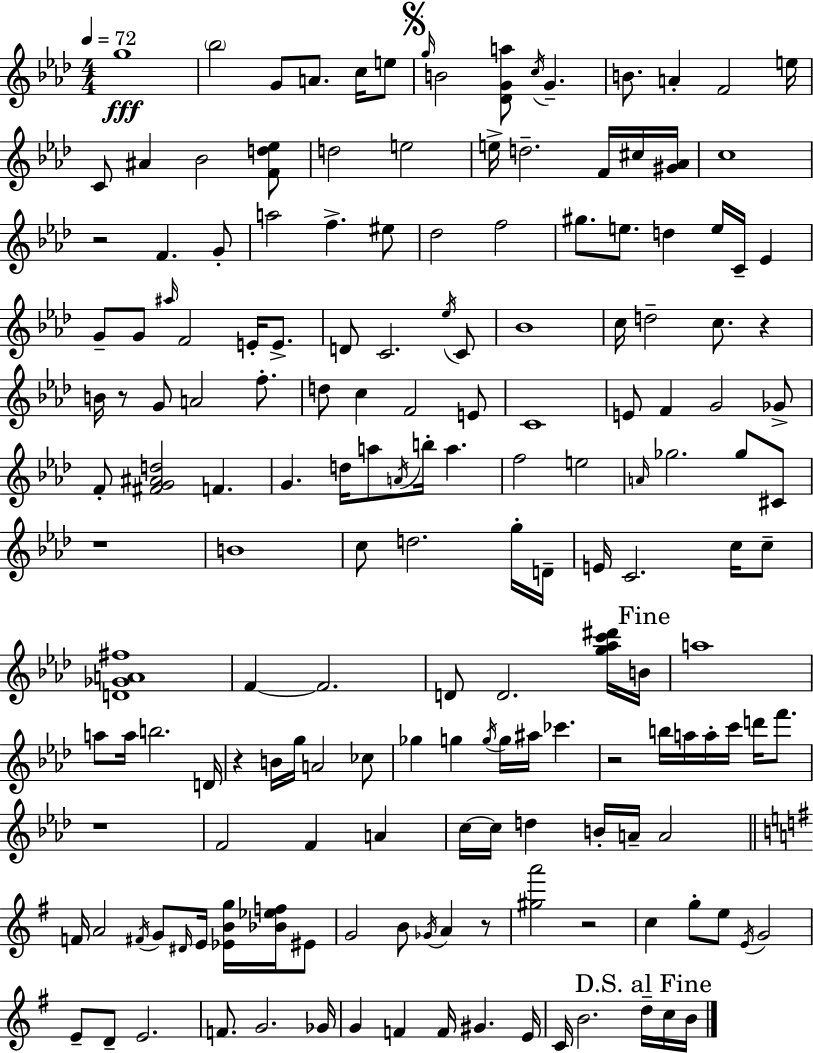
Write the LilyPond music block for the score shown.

{
  \clef treble
  \numericTimeSignature
  \time 4/4
  \key f \minor
  \tempo 4 = 72
  g''1\fff | \parenthesize bes''2 g'8 a'8. c''16 e''8 | \mark \markup { \musicglyph "scripts.segno" } \grace { g''16 } b'2 <des' g' a''>8 \acciaccatura { c''16 } g'4.-- | b'8. a'4-. f'2 e''16 | \break c'8 ais'4 bes'2 <f' d'' ees''>8 | d''2 e''2 | e''16-> d''2.-- f'16 cis''16 <gis' aes'>16 | c''1 | \break r2 f'4. g'8-. | a''2 f''4.-> eis''8 | des''2 f''2 | gis''8. e''8. d''4 e''16 c'16-- ees'4 | \break g'8-- g'8 \grace { ais''16 } f'2 e'16-. e'8.-> | d'8 c'2. \acciaccatura { ees''16 } c'8 | bes'1 | c''16 d''2-- c''8. r4 | \break b'16 r8 g'8 a'2 f''8.-. | d''8 c''4 f'2 e'8 | c'1 | e'8 f'4 g'2 ges'8-> | \break f'8-. <fis' g' ais' d''>2 f'4. | g'4. d''16 a''8 \acciaccatura { a'16 } b''16-. a''4. | f''2 e''2 | \grace { a'16 } ges''2. ges''8 cis'8 | \break r1 | b'1 | c''8 d''2. g''16-. d'16-- | e'16 c'2. c''16 c''8-- | \break <d' ges' a' fis''>1 | f'4~ f'2. | d'8 d'2. <g'' aes'' c''' dis'''>16 b'16 | \once \override Score.RehearsalMark.break-visibility = #begin-of-line-invisible \once \override Score.RehearsalMark.self-alignment-X = #RIGHT \mark "Fine" a''1 | \break a''8 a''16 b''2. d'16 | r4 b'16 g''16 a'2 ces''8 | ges''4 g''4 \acciaccatura { g''16 } g''16 ais''16 ces'''4. | r2 b''16 a''16 a''16-. c'''16 d'''16 f'''8. | \break r1 | f'2 f'4 a'4 | c''16~ c''16 d''4 b'16-. a'16-- a'2 | \bar "||" \break \key e \minor f'16 a'2 \acciaccatura { fis'16 } g'8 \grace { dis'16 } e'16 <ees' b' g''>16 <bes' ees'' f''>16 eis'8 | g'2 b'8 \acciaccatura { ges'16 } a'4 r8 | <gis'' a'''>2 r2 | c''4 g''8-. e''8 \acciaccatura { e'16 } g'2 | \break e'8-- d'8-- e'2. | f'8. g'2. ges'16 | g'4 f'4 f'16 gis'4. e'16 | c'16 b'2. d''16-- c''16 b'16 | \break \once \override Score.RehearsalMark.break-visibility = #begin-of-line-invisible \once \override Score.RehearsalMark.self-alignment-X = #RIGHT \mark "D.S. al Fine" \bar "|."
}